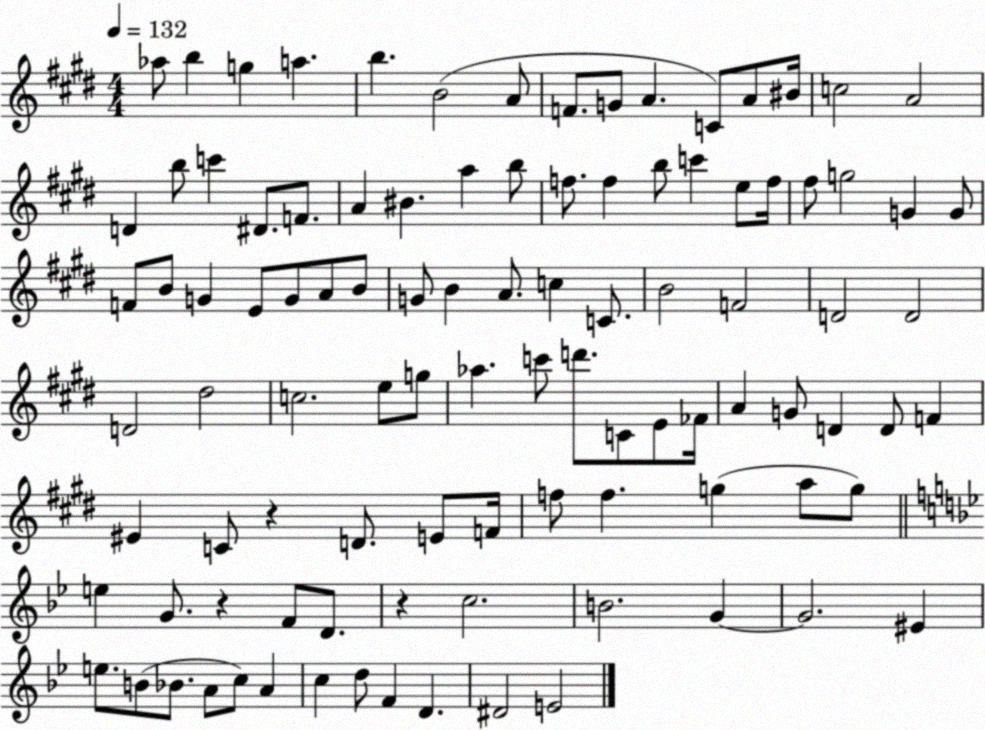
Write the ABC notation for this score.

X:1
T:
M:4/4
L:1/8
Q:1/4=132
K:E
_a b2 =g2 =a3 | b3 (B4 A | =F3/2 =G A3 =C) A ^B/2 | =c4 A4 |
=D2 b =c'2 ^D3/2 =F3/2 | A2 ^B3 a2 =b | =f3/2 =f2 b =c'2 e =f/2 | f =g4 =G2 =G |
=F B =G2 E =G A B | =G B2 A3/2 =c2 =C3/2 | B4 =F4 | =D4 =D4 |
=D4 ^d4 | =c6 e =g | _a3 =c' =d'3/2 =C E _F/2 | A2 =G =D2 =D =F2 |
^E2 =C z2 =D3/2 =E =F/2 | =f =f3 (=g2 a =g) ||
K:Bb
=e2 G3/2 z2 F D3/2 | z2 c6 | =B6 G2- | G6 ^E2 |
=e3/2 (=B _B3/2 A c) A2 | c2 d F2 D3 | ^D4 =E4 |]